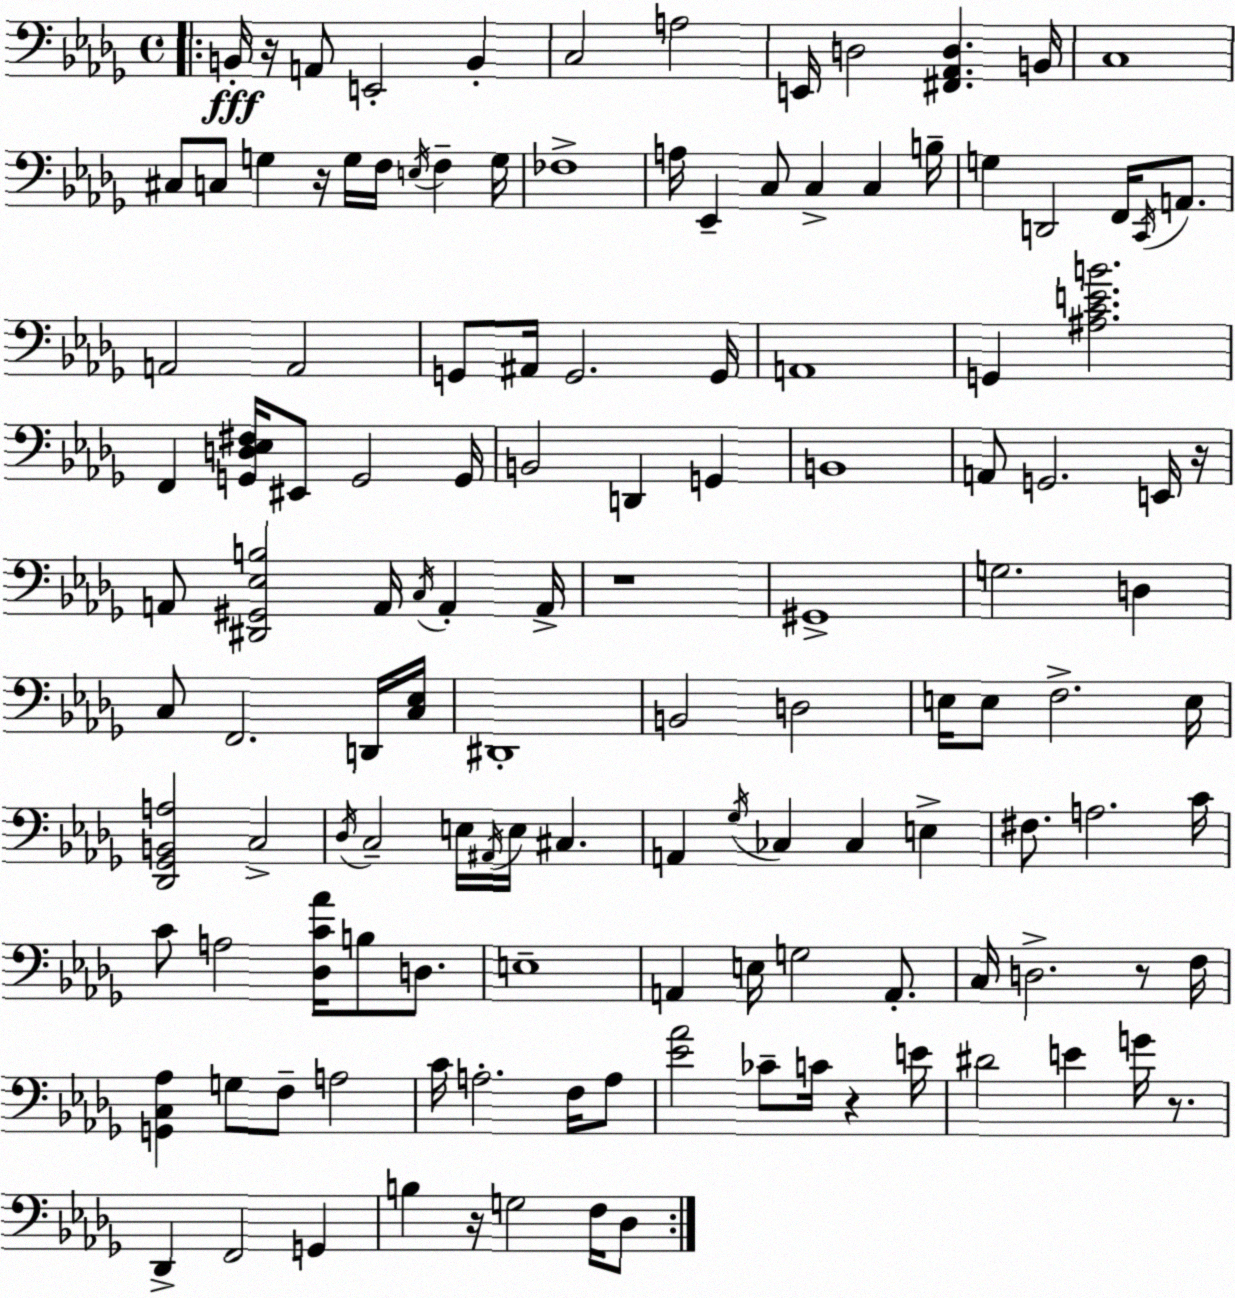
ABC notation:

X:1
T:
M:C
L:1/8
K:Bbm clef=bass
|: !fff!.=B,,/2 z/2 =A,, .=E,,4 .=B,,2 | C,4 =A,4 | =E,,/2 =D,4 [^F,,A,,=D,]3 =B,,/2 | C,8 |
^C, =C, =G,2 z/2 =G,/2 F,/2 {/=E,/2} !tenuto!F,2 =G,/2 | !accent!_F,8 | =A,/2 !tenuto!E,,2 C, !accent!C,2 C,2 !tenuto!=B,/2 | =G,2 =D,,4 F,,/2 {/C,,/2} =A,,3/2 |
=A,,4 =A,,4 | =G,, ^A,,/2 =G,,6 =G,,/2 | =A,,8 | =G,,2 [^A,C=E=B]6 |
F,,2 [=G,,=D,E,^F,]/2 ^E,, =G,,4 =G,,/2 | =B,,4 =D,,2 =G,,2 | =B,,8 | =A,, =G,,6 =E,,/2 z/2 |
=A,, [^D,,^G,,E,=B,]4 =A,,/2 {/C,/2} .=A,,2 !accent!=A,,/2 | z8 | !accent!^G,,8 | =G,6 =D,2 |
C, F,,6 =D,,/2 [C,E,]/2 | .^D,,8 | =B,,4 =D,4 | =E,/2 =E, !accent!F,6 =E,/2 |
[D,,G,,=B,,=A,]4 !accent!C,4 | {/D,/2} !tenuto!C,4 =E,/2 {/^A,,/2} =E,/2 ^C,3 | =A,,2 {/G,/2} _C,2 _C,2 !accent!=E,2 | ^F,3/2 =A,6 C/2 |
C =A,4 [D,C_A]/2 =B, =D,3/2 | !tenuto!=E,8 | =A,,2 =E,/2 =G,4 .=A,,3/2 | C,/2 !accent!=D,6 z F,/2 |
[=G,,C,A,]2 =G, !tenuto!F, =A,4 | C/2 .=A,6 F,/2 =A, | [EA]4 !tenuto!_C =C/2 z2 =E/2 | ^D4 =E2 =G/2 z3/2 |
!accent!D,,2 F,,4 =G,,2 | =B,2 z/2 =G,4 F,/2 D, :|